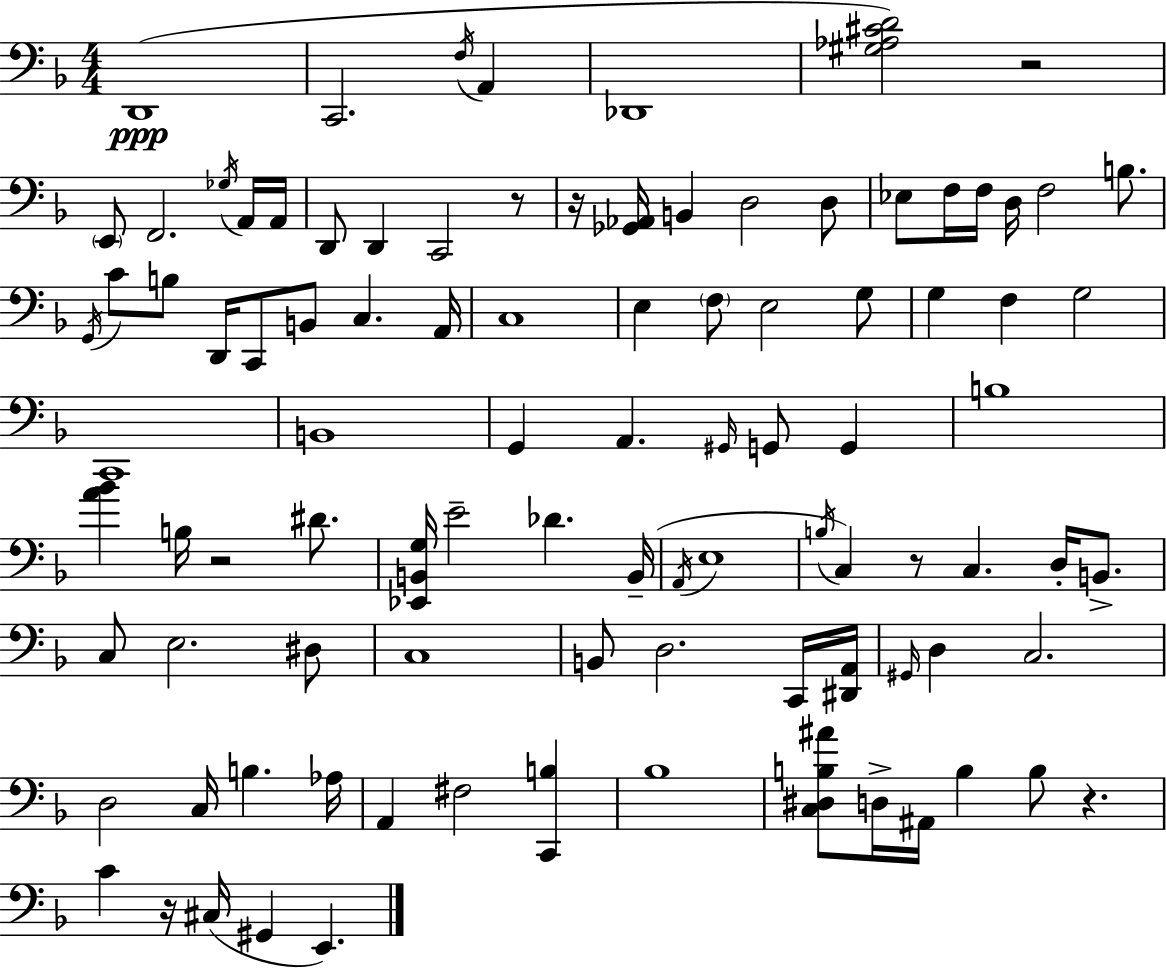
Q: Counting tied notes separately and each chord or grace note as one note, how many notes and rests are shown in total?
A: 97